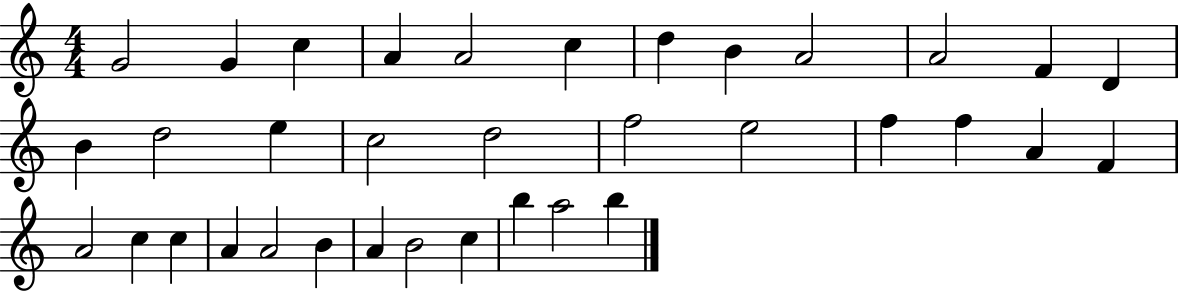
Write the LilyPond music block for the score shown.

{
  \clef treble
  \numericTimeSignature
  \time 4/4
  \key c \major
  g'2 g'4 c''4 | a'4 a'2 c''4 | d''4 b'4 a'2 | a'2 f'4 d'4 | \break b'4 d''2 e''4 | c''2 d''2 | f''2 e''2 | f''4 f''4 a'4 f'4 | \break a'2 c''4 c''4 | a'4 a'2 b'4 | a'4 b'2 c''4 | b''4 a''2 b''4 | \break \bar "|."
}